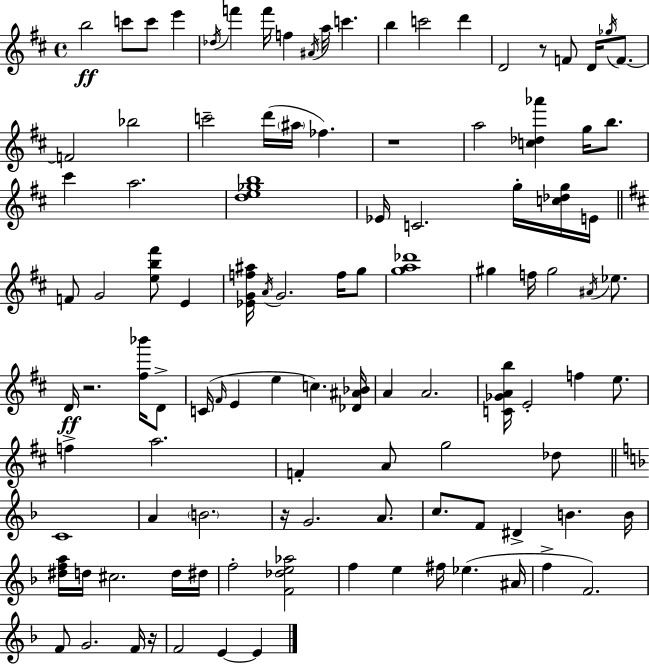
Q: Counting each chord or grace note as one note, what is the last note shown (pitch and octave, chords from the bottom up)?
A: E4